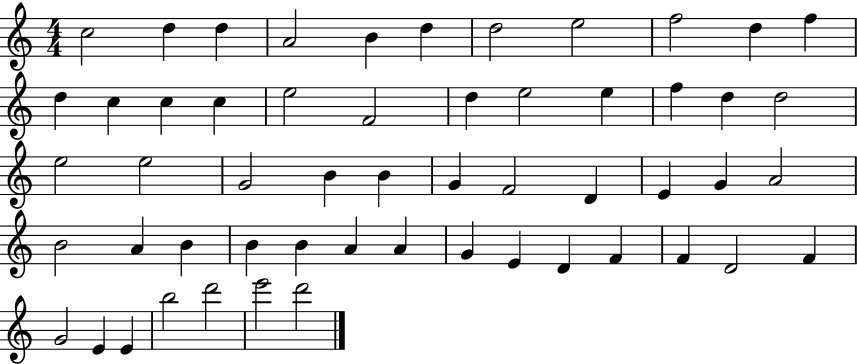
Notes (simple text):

C5/h D5/q D5/q A4/h B4/q D5/q D5/h E5/h F5/h D5/q F5/q D5/q C5/q C5/q C5/q E5/h F4/h D5/q E5/h E5/q F5/q D5/q D5/h E5/h E5/h G4/h B4/q B4/q G4/q F4/h D4/q E4/q G4/q A4/h B4/h A4/q B4/q B4/q B4/q A4/q A4/q G4/q E4/q D4/q F4/q F4/q D4/h F4/q G4/h E4/q E4/q B5/h D6/h E6/h D6/h